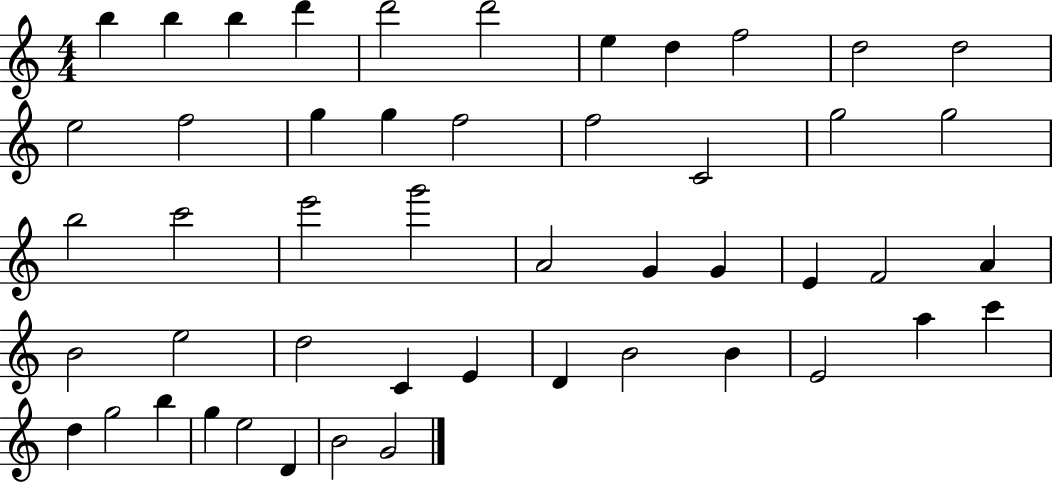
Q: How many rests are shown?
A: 0